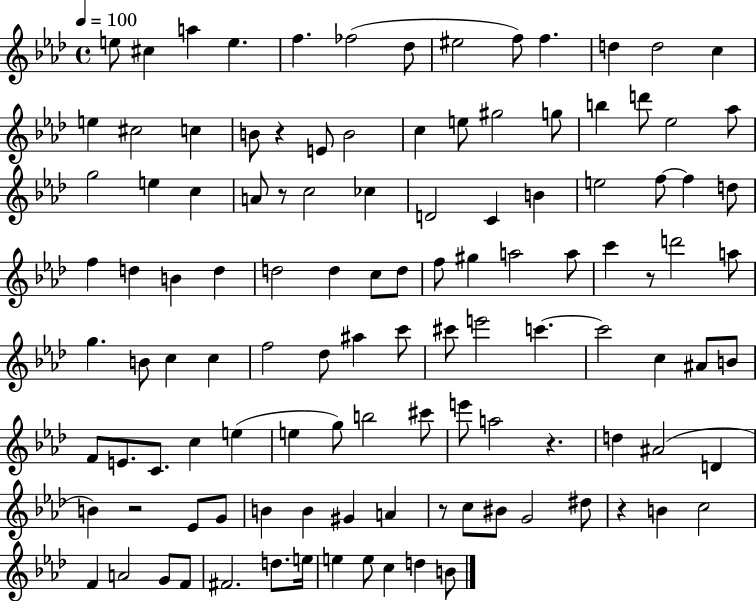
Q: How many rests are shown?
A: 7